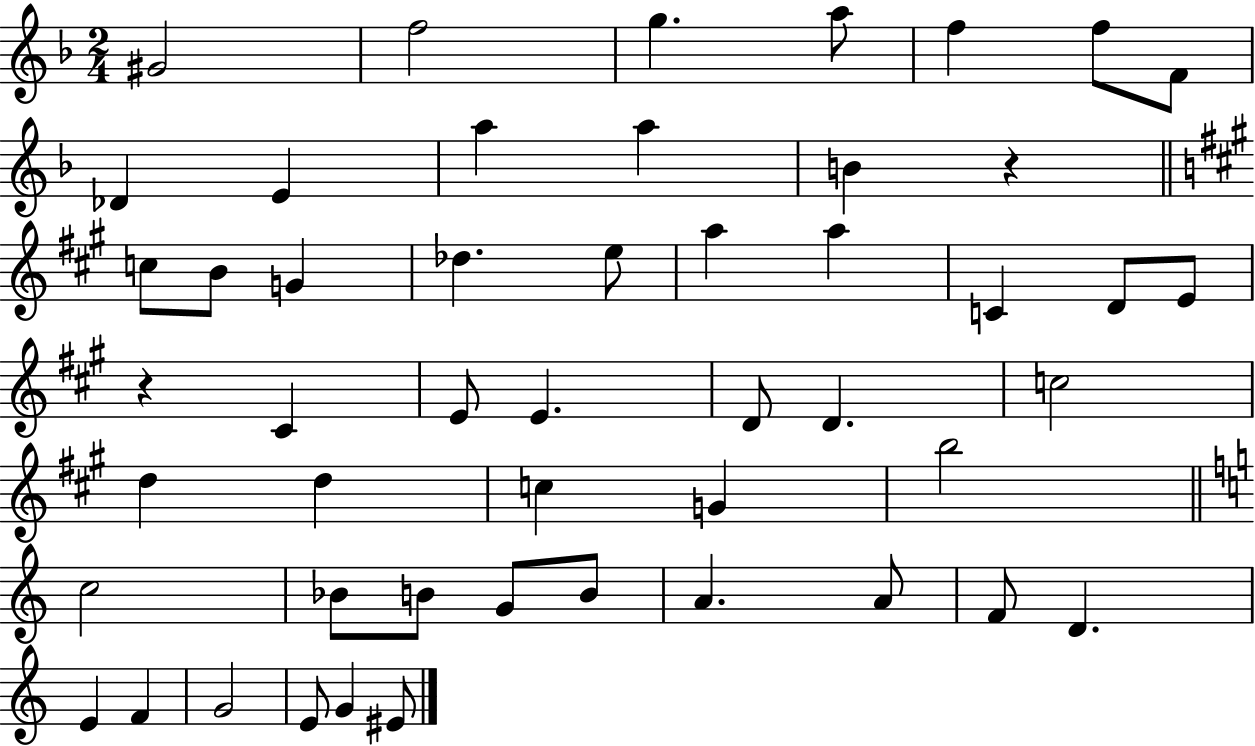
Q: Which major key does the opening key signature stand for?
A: F major